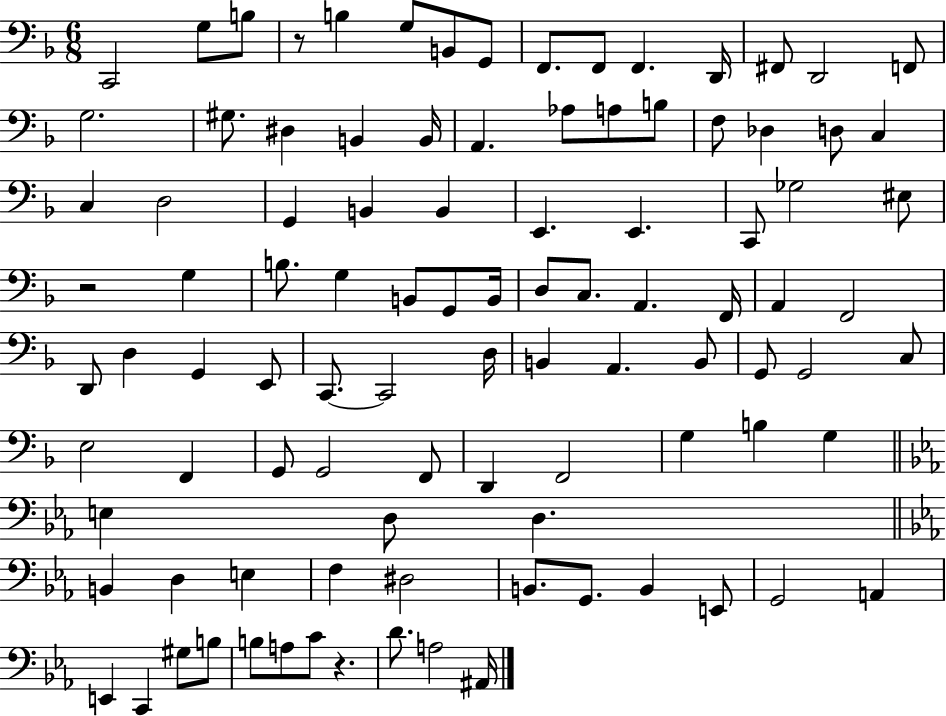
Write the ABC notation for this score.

X:1
T:
M:6/8
L:1/8
K:F clef=bass
C,,4 G, =B, | z =B,2 G, =B,, G,, | F,,3/2 F,, F,,3 D,,/2 | ^F,, D,,4 =F,, |
G,6 | ^G,3/2 ^D,2 =B,,2 =B,,/2 | A,,3 _A, =A, =B, | F, _D,2 =D, C,2 |
C,2 D,4 | G,,2 =B,,2 =B,,2 | E,,3 E,,3 | C,, _G,4 ^E, |
z4 G,2 | =B,3/2 G,2 =B,, G,, =B,,/2 | D, C,3/2 A,,3 F,,/2 | A,,2 F,,4 |
D,, D,2 G,,2 E,, | C,,3/2- C,,4 D,/2 | =B,,2 A,,3 =B,, | G,, G,,4 C, |
E,4 F,,2 | G,, G,,4 F,, | D,,2 F,,4 | G,2 =B,2 G,2 ||
K:Cm clef=bass
=E,2 D, D,3 ||
K:Cm clef=bass
=B,,2 D,2 =E,2 | F,2 ^D,4 | =B,,3/2 G,,3/2 =B,,2 =E,, | G,,4 =A,,2 |
=E,,2 C,,2 ^G, =B, | =B, =A, C z3 | D3/2 =A,4 ^A,,/2 |]